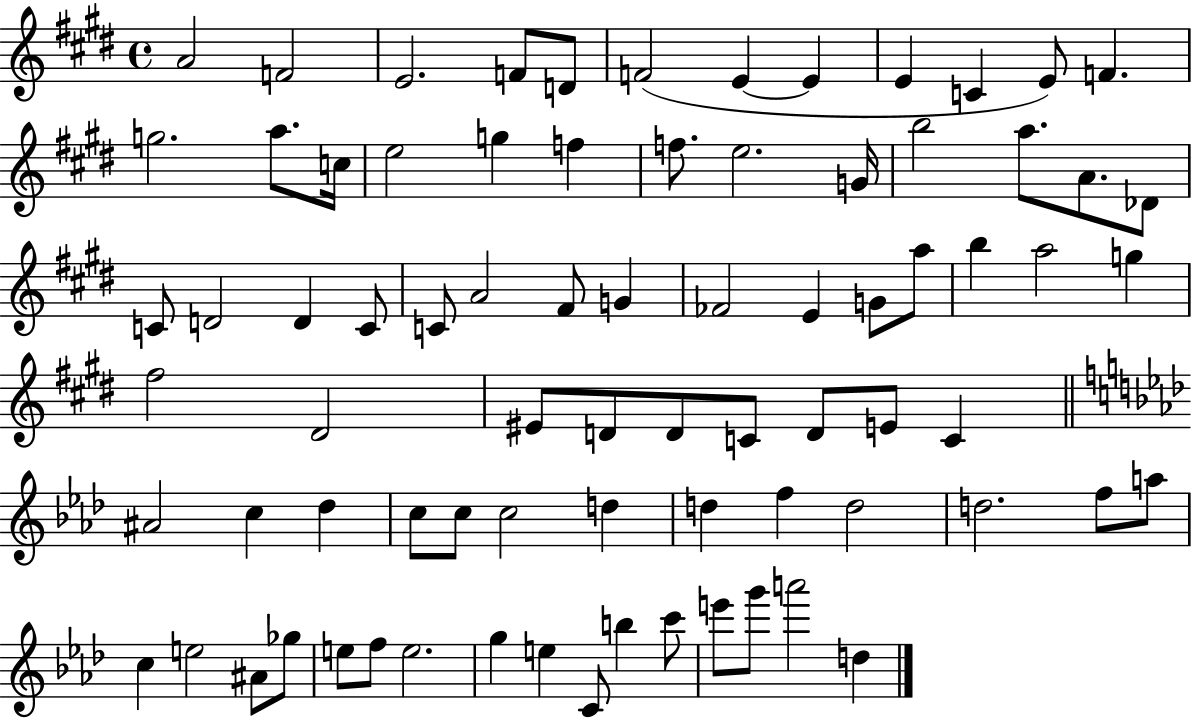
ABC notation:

X:1
T:
M:C
L:1/8
K:E
A4 =F4 | E6 =F =D | (=F4 E2- E2 | E2 =C2 E) =F3 |
=g6 a3/2 =c/2 | e4 =g2 =f2 | =f3/2 e6 =G/2 | b4 a3/2 A3/2 _D |
=C =D4 =D2 =C | =C A4 F =G2 | _F4 E2 =G a | b2 a4 =g2 |
f4 D4 | ^E =D =D =C =D =E =C2 ||
K:Fm
^A4 c2 d2 | c c c4 =d2 | =d2 f2 =d4 | =d6 f =a |
c2 =e4 ^A _g | =e f =e6 | g2 =e2 C =b2 c' | =e' g' =a'4 =d2 |]